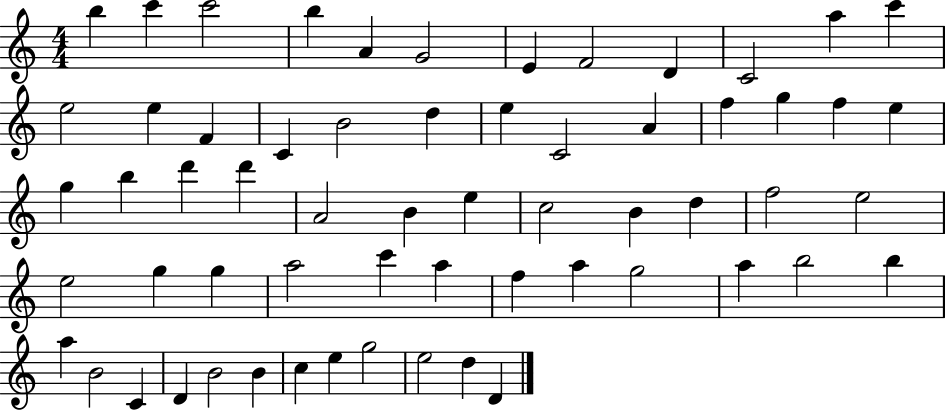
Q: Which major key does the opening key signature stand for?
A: C major